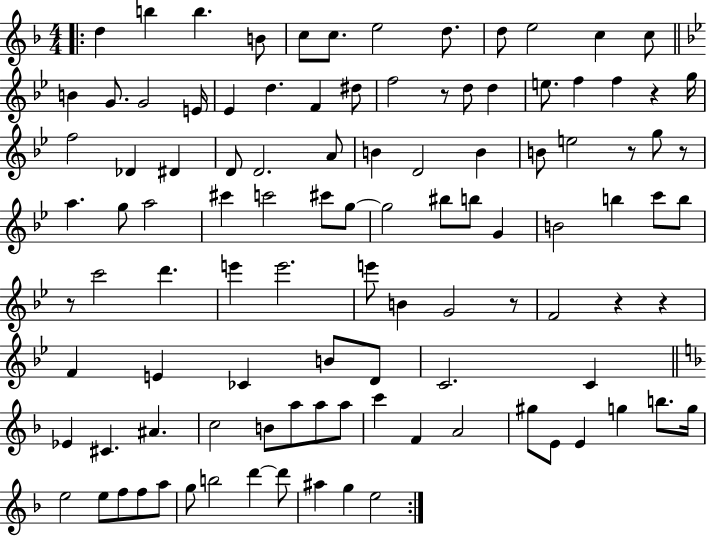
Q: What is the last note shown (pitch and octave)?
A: E5